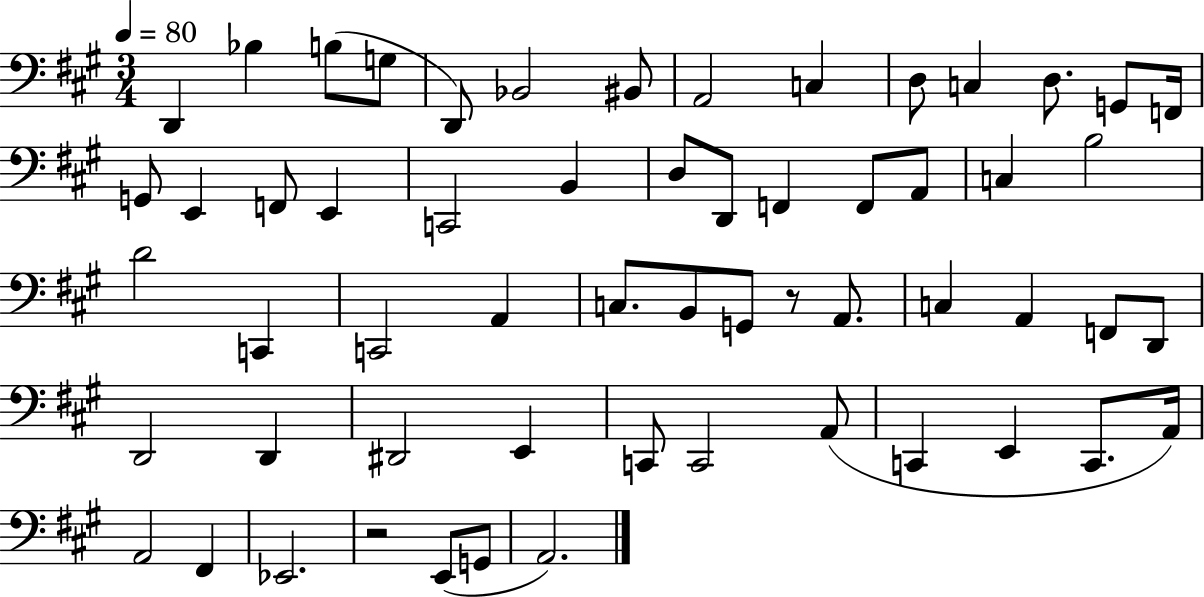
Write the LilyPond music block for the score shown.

{
  \clef bass
  \numericTimeSignature
  \time 3/4
  \key a \major
  \tempo 4 = 80
  d,4 bes4 b8( g8 | d,8) bes,2 bis,8 | a,2 c4 | d8 c4 d8. g,8 f,16 | \break g,8 e,4 f,8 e,4 | c,2 b,4 | d8 d,8 f,4 f,8 a,8 | c4 b2 | \break d'2 c,4 | c,2 a,4 | c8. b,8 g,8 r8 a,8. | c4 a,4 f,8 d,8 | \break d,2 d,4 | dis,2 e,4 | c,8 c,2 a,8( | c,4 e,4 c,8. a,16) | \break a,2 fis,4 | ees,2. | r2 e,8( g,8 | a,2.) | \break \bar "|."
}